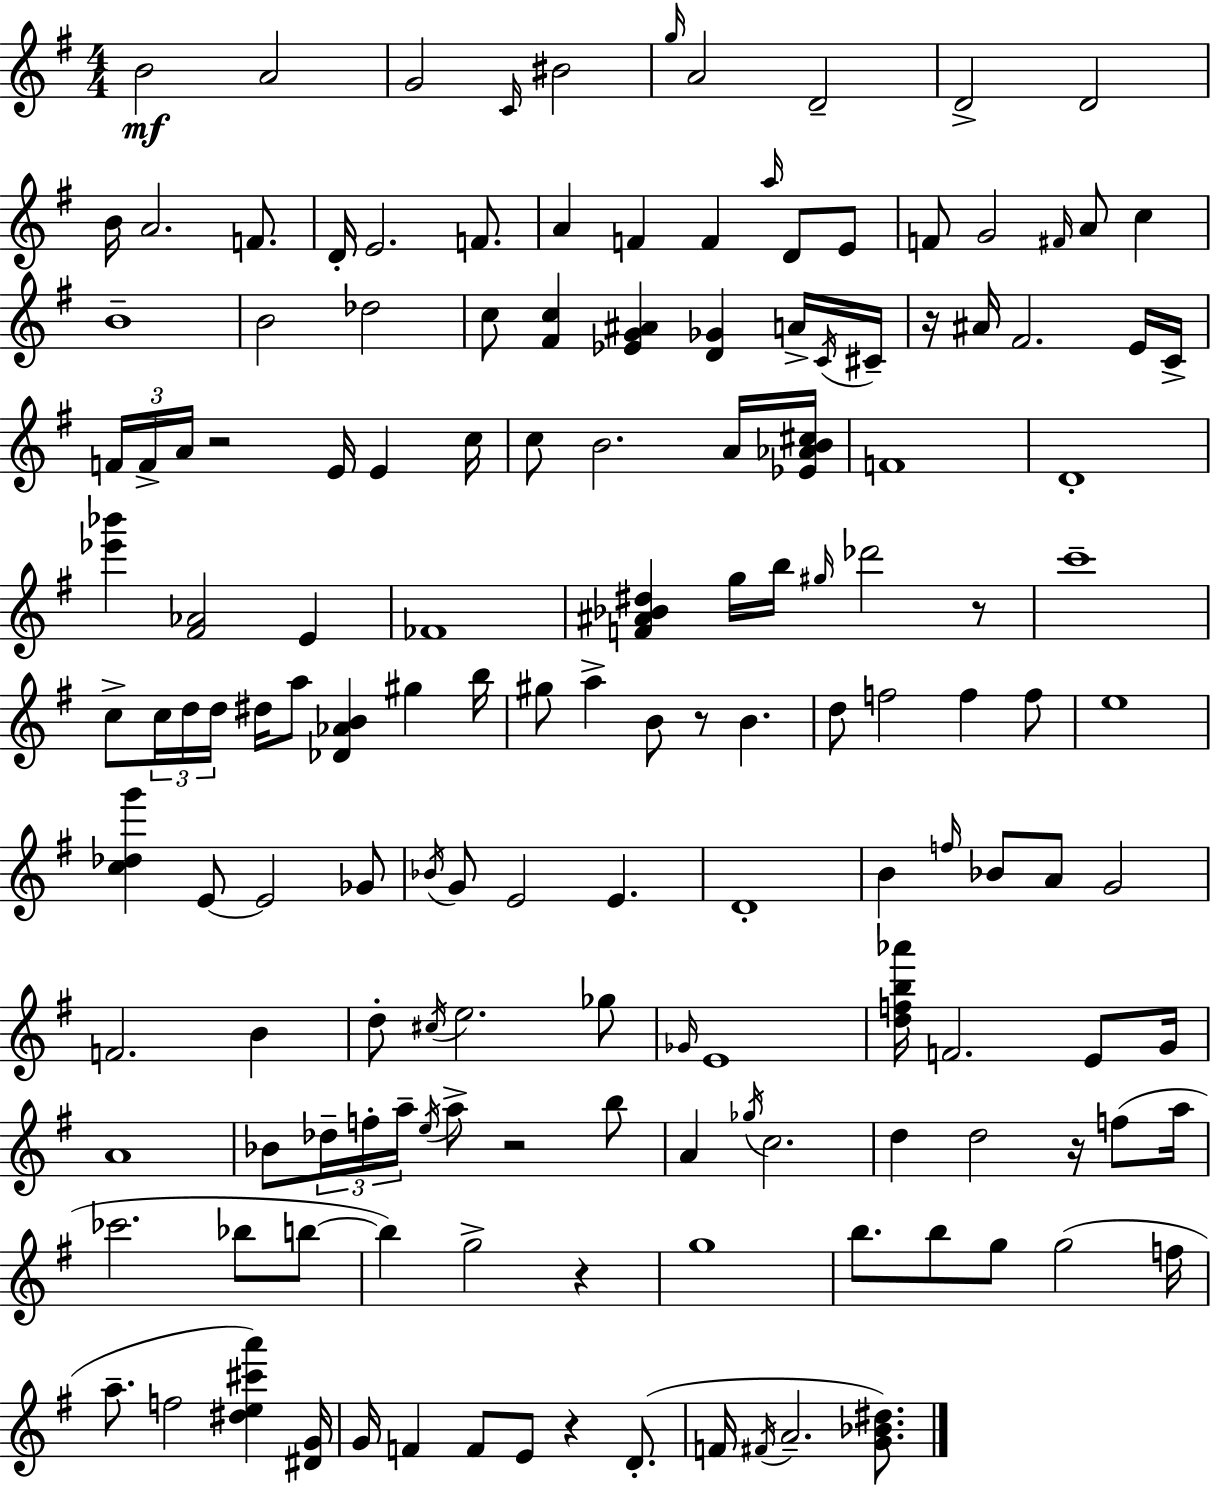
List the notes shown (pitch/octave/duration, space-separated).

B4/h A4/h G4/h {C4/s} B#4/h {G5/s} A4/h D4/h D4/h D4/h B4/s A4/h. F4/e. D4/s E4/h. F4/e. A4/q F4/q F4/q {A5/s} D4/e E4/e F4/e G4/h {F#4/s} A4/e C5/q B4/w B4/h Db5/h C5/e [F#4,C5]/q [Eb4,G4,A#4]/q [D4,Gb4]/q A4/s {C4/s} C#4/s R/s A#4/s F#4/h. E4/s C4/s 3(F4/s F4/s A4/s) R/h E4/s E4/q C5/s C5/e B4/h. A4/s [Eb4,Ab4,B4,C#5]/s F4/w D4/w [Eb6,Bb6]/q [F#4,Ab4]/h E4/q Fb4/w [F4,A#4,Bb4,D#5]/q G5/s B5/s {G#5/s} Db6/h R/e C6/w C5/e 3(C5/s D5/s D5/s) D#5/s A5/e [Db4,Ab4,B4]/q G#5/q B5/s G#5/e A5/q B4/e R/e B4/q. D5/e F5/h F5/q F5/e E5/w [C5,Db5,G6]/q E4/e E4/h Gb4/e {Bb4/s} G4/e E4/h E4/q. D4/w B4/q {F5/s} Bb4/e A4/e G4/h F4/h. B4/q D5/e {C#5/s} E5/h. Gb5/e {Gb4/s} E4/w [D5,F5,B5,Ab6]/s F4/h. E4/e G4/s A4/w Bb4/e 3(Db5/s F5/s A5/s) {E5/s} A5/e R/h B5/e A4/q {Gb5/s} C5/h. D5/q D5/h R/s F5/e A5/s Cb6/h. Bb5/e B5/e B5/q G5/h R/q G5/w B5/e. B5/e G5/e G5/h F5/s A5/e. F5/h [D#5,E5,C#6,A6]/q [D#4,G4]/s G4/s F4/q F4/e E4/e R/q D4/e. F4/s {F#4/s} A4/h. [G4,Bb4,D#5]/e.